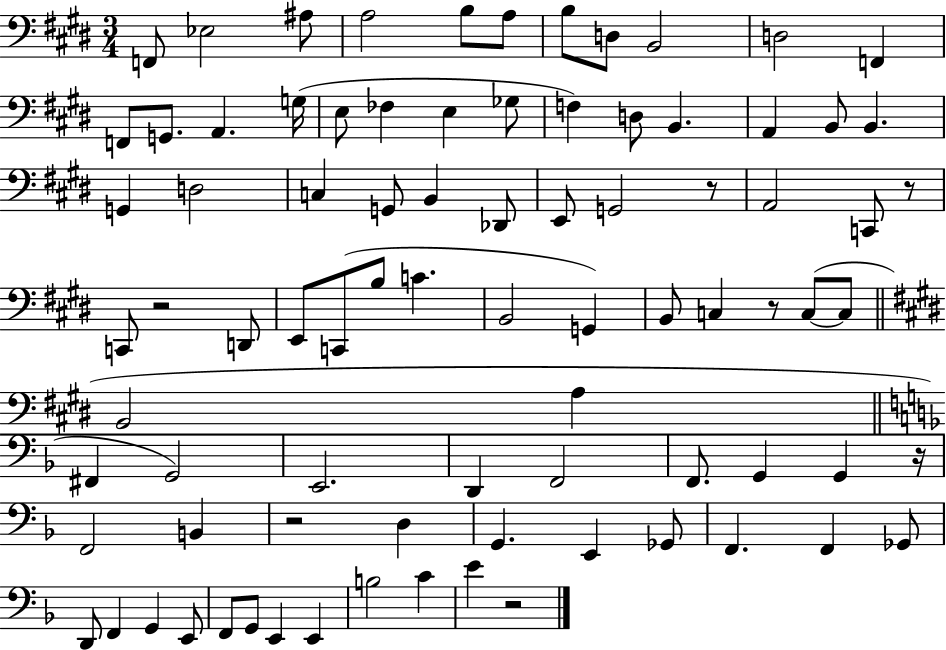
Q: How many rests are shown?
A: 7